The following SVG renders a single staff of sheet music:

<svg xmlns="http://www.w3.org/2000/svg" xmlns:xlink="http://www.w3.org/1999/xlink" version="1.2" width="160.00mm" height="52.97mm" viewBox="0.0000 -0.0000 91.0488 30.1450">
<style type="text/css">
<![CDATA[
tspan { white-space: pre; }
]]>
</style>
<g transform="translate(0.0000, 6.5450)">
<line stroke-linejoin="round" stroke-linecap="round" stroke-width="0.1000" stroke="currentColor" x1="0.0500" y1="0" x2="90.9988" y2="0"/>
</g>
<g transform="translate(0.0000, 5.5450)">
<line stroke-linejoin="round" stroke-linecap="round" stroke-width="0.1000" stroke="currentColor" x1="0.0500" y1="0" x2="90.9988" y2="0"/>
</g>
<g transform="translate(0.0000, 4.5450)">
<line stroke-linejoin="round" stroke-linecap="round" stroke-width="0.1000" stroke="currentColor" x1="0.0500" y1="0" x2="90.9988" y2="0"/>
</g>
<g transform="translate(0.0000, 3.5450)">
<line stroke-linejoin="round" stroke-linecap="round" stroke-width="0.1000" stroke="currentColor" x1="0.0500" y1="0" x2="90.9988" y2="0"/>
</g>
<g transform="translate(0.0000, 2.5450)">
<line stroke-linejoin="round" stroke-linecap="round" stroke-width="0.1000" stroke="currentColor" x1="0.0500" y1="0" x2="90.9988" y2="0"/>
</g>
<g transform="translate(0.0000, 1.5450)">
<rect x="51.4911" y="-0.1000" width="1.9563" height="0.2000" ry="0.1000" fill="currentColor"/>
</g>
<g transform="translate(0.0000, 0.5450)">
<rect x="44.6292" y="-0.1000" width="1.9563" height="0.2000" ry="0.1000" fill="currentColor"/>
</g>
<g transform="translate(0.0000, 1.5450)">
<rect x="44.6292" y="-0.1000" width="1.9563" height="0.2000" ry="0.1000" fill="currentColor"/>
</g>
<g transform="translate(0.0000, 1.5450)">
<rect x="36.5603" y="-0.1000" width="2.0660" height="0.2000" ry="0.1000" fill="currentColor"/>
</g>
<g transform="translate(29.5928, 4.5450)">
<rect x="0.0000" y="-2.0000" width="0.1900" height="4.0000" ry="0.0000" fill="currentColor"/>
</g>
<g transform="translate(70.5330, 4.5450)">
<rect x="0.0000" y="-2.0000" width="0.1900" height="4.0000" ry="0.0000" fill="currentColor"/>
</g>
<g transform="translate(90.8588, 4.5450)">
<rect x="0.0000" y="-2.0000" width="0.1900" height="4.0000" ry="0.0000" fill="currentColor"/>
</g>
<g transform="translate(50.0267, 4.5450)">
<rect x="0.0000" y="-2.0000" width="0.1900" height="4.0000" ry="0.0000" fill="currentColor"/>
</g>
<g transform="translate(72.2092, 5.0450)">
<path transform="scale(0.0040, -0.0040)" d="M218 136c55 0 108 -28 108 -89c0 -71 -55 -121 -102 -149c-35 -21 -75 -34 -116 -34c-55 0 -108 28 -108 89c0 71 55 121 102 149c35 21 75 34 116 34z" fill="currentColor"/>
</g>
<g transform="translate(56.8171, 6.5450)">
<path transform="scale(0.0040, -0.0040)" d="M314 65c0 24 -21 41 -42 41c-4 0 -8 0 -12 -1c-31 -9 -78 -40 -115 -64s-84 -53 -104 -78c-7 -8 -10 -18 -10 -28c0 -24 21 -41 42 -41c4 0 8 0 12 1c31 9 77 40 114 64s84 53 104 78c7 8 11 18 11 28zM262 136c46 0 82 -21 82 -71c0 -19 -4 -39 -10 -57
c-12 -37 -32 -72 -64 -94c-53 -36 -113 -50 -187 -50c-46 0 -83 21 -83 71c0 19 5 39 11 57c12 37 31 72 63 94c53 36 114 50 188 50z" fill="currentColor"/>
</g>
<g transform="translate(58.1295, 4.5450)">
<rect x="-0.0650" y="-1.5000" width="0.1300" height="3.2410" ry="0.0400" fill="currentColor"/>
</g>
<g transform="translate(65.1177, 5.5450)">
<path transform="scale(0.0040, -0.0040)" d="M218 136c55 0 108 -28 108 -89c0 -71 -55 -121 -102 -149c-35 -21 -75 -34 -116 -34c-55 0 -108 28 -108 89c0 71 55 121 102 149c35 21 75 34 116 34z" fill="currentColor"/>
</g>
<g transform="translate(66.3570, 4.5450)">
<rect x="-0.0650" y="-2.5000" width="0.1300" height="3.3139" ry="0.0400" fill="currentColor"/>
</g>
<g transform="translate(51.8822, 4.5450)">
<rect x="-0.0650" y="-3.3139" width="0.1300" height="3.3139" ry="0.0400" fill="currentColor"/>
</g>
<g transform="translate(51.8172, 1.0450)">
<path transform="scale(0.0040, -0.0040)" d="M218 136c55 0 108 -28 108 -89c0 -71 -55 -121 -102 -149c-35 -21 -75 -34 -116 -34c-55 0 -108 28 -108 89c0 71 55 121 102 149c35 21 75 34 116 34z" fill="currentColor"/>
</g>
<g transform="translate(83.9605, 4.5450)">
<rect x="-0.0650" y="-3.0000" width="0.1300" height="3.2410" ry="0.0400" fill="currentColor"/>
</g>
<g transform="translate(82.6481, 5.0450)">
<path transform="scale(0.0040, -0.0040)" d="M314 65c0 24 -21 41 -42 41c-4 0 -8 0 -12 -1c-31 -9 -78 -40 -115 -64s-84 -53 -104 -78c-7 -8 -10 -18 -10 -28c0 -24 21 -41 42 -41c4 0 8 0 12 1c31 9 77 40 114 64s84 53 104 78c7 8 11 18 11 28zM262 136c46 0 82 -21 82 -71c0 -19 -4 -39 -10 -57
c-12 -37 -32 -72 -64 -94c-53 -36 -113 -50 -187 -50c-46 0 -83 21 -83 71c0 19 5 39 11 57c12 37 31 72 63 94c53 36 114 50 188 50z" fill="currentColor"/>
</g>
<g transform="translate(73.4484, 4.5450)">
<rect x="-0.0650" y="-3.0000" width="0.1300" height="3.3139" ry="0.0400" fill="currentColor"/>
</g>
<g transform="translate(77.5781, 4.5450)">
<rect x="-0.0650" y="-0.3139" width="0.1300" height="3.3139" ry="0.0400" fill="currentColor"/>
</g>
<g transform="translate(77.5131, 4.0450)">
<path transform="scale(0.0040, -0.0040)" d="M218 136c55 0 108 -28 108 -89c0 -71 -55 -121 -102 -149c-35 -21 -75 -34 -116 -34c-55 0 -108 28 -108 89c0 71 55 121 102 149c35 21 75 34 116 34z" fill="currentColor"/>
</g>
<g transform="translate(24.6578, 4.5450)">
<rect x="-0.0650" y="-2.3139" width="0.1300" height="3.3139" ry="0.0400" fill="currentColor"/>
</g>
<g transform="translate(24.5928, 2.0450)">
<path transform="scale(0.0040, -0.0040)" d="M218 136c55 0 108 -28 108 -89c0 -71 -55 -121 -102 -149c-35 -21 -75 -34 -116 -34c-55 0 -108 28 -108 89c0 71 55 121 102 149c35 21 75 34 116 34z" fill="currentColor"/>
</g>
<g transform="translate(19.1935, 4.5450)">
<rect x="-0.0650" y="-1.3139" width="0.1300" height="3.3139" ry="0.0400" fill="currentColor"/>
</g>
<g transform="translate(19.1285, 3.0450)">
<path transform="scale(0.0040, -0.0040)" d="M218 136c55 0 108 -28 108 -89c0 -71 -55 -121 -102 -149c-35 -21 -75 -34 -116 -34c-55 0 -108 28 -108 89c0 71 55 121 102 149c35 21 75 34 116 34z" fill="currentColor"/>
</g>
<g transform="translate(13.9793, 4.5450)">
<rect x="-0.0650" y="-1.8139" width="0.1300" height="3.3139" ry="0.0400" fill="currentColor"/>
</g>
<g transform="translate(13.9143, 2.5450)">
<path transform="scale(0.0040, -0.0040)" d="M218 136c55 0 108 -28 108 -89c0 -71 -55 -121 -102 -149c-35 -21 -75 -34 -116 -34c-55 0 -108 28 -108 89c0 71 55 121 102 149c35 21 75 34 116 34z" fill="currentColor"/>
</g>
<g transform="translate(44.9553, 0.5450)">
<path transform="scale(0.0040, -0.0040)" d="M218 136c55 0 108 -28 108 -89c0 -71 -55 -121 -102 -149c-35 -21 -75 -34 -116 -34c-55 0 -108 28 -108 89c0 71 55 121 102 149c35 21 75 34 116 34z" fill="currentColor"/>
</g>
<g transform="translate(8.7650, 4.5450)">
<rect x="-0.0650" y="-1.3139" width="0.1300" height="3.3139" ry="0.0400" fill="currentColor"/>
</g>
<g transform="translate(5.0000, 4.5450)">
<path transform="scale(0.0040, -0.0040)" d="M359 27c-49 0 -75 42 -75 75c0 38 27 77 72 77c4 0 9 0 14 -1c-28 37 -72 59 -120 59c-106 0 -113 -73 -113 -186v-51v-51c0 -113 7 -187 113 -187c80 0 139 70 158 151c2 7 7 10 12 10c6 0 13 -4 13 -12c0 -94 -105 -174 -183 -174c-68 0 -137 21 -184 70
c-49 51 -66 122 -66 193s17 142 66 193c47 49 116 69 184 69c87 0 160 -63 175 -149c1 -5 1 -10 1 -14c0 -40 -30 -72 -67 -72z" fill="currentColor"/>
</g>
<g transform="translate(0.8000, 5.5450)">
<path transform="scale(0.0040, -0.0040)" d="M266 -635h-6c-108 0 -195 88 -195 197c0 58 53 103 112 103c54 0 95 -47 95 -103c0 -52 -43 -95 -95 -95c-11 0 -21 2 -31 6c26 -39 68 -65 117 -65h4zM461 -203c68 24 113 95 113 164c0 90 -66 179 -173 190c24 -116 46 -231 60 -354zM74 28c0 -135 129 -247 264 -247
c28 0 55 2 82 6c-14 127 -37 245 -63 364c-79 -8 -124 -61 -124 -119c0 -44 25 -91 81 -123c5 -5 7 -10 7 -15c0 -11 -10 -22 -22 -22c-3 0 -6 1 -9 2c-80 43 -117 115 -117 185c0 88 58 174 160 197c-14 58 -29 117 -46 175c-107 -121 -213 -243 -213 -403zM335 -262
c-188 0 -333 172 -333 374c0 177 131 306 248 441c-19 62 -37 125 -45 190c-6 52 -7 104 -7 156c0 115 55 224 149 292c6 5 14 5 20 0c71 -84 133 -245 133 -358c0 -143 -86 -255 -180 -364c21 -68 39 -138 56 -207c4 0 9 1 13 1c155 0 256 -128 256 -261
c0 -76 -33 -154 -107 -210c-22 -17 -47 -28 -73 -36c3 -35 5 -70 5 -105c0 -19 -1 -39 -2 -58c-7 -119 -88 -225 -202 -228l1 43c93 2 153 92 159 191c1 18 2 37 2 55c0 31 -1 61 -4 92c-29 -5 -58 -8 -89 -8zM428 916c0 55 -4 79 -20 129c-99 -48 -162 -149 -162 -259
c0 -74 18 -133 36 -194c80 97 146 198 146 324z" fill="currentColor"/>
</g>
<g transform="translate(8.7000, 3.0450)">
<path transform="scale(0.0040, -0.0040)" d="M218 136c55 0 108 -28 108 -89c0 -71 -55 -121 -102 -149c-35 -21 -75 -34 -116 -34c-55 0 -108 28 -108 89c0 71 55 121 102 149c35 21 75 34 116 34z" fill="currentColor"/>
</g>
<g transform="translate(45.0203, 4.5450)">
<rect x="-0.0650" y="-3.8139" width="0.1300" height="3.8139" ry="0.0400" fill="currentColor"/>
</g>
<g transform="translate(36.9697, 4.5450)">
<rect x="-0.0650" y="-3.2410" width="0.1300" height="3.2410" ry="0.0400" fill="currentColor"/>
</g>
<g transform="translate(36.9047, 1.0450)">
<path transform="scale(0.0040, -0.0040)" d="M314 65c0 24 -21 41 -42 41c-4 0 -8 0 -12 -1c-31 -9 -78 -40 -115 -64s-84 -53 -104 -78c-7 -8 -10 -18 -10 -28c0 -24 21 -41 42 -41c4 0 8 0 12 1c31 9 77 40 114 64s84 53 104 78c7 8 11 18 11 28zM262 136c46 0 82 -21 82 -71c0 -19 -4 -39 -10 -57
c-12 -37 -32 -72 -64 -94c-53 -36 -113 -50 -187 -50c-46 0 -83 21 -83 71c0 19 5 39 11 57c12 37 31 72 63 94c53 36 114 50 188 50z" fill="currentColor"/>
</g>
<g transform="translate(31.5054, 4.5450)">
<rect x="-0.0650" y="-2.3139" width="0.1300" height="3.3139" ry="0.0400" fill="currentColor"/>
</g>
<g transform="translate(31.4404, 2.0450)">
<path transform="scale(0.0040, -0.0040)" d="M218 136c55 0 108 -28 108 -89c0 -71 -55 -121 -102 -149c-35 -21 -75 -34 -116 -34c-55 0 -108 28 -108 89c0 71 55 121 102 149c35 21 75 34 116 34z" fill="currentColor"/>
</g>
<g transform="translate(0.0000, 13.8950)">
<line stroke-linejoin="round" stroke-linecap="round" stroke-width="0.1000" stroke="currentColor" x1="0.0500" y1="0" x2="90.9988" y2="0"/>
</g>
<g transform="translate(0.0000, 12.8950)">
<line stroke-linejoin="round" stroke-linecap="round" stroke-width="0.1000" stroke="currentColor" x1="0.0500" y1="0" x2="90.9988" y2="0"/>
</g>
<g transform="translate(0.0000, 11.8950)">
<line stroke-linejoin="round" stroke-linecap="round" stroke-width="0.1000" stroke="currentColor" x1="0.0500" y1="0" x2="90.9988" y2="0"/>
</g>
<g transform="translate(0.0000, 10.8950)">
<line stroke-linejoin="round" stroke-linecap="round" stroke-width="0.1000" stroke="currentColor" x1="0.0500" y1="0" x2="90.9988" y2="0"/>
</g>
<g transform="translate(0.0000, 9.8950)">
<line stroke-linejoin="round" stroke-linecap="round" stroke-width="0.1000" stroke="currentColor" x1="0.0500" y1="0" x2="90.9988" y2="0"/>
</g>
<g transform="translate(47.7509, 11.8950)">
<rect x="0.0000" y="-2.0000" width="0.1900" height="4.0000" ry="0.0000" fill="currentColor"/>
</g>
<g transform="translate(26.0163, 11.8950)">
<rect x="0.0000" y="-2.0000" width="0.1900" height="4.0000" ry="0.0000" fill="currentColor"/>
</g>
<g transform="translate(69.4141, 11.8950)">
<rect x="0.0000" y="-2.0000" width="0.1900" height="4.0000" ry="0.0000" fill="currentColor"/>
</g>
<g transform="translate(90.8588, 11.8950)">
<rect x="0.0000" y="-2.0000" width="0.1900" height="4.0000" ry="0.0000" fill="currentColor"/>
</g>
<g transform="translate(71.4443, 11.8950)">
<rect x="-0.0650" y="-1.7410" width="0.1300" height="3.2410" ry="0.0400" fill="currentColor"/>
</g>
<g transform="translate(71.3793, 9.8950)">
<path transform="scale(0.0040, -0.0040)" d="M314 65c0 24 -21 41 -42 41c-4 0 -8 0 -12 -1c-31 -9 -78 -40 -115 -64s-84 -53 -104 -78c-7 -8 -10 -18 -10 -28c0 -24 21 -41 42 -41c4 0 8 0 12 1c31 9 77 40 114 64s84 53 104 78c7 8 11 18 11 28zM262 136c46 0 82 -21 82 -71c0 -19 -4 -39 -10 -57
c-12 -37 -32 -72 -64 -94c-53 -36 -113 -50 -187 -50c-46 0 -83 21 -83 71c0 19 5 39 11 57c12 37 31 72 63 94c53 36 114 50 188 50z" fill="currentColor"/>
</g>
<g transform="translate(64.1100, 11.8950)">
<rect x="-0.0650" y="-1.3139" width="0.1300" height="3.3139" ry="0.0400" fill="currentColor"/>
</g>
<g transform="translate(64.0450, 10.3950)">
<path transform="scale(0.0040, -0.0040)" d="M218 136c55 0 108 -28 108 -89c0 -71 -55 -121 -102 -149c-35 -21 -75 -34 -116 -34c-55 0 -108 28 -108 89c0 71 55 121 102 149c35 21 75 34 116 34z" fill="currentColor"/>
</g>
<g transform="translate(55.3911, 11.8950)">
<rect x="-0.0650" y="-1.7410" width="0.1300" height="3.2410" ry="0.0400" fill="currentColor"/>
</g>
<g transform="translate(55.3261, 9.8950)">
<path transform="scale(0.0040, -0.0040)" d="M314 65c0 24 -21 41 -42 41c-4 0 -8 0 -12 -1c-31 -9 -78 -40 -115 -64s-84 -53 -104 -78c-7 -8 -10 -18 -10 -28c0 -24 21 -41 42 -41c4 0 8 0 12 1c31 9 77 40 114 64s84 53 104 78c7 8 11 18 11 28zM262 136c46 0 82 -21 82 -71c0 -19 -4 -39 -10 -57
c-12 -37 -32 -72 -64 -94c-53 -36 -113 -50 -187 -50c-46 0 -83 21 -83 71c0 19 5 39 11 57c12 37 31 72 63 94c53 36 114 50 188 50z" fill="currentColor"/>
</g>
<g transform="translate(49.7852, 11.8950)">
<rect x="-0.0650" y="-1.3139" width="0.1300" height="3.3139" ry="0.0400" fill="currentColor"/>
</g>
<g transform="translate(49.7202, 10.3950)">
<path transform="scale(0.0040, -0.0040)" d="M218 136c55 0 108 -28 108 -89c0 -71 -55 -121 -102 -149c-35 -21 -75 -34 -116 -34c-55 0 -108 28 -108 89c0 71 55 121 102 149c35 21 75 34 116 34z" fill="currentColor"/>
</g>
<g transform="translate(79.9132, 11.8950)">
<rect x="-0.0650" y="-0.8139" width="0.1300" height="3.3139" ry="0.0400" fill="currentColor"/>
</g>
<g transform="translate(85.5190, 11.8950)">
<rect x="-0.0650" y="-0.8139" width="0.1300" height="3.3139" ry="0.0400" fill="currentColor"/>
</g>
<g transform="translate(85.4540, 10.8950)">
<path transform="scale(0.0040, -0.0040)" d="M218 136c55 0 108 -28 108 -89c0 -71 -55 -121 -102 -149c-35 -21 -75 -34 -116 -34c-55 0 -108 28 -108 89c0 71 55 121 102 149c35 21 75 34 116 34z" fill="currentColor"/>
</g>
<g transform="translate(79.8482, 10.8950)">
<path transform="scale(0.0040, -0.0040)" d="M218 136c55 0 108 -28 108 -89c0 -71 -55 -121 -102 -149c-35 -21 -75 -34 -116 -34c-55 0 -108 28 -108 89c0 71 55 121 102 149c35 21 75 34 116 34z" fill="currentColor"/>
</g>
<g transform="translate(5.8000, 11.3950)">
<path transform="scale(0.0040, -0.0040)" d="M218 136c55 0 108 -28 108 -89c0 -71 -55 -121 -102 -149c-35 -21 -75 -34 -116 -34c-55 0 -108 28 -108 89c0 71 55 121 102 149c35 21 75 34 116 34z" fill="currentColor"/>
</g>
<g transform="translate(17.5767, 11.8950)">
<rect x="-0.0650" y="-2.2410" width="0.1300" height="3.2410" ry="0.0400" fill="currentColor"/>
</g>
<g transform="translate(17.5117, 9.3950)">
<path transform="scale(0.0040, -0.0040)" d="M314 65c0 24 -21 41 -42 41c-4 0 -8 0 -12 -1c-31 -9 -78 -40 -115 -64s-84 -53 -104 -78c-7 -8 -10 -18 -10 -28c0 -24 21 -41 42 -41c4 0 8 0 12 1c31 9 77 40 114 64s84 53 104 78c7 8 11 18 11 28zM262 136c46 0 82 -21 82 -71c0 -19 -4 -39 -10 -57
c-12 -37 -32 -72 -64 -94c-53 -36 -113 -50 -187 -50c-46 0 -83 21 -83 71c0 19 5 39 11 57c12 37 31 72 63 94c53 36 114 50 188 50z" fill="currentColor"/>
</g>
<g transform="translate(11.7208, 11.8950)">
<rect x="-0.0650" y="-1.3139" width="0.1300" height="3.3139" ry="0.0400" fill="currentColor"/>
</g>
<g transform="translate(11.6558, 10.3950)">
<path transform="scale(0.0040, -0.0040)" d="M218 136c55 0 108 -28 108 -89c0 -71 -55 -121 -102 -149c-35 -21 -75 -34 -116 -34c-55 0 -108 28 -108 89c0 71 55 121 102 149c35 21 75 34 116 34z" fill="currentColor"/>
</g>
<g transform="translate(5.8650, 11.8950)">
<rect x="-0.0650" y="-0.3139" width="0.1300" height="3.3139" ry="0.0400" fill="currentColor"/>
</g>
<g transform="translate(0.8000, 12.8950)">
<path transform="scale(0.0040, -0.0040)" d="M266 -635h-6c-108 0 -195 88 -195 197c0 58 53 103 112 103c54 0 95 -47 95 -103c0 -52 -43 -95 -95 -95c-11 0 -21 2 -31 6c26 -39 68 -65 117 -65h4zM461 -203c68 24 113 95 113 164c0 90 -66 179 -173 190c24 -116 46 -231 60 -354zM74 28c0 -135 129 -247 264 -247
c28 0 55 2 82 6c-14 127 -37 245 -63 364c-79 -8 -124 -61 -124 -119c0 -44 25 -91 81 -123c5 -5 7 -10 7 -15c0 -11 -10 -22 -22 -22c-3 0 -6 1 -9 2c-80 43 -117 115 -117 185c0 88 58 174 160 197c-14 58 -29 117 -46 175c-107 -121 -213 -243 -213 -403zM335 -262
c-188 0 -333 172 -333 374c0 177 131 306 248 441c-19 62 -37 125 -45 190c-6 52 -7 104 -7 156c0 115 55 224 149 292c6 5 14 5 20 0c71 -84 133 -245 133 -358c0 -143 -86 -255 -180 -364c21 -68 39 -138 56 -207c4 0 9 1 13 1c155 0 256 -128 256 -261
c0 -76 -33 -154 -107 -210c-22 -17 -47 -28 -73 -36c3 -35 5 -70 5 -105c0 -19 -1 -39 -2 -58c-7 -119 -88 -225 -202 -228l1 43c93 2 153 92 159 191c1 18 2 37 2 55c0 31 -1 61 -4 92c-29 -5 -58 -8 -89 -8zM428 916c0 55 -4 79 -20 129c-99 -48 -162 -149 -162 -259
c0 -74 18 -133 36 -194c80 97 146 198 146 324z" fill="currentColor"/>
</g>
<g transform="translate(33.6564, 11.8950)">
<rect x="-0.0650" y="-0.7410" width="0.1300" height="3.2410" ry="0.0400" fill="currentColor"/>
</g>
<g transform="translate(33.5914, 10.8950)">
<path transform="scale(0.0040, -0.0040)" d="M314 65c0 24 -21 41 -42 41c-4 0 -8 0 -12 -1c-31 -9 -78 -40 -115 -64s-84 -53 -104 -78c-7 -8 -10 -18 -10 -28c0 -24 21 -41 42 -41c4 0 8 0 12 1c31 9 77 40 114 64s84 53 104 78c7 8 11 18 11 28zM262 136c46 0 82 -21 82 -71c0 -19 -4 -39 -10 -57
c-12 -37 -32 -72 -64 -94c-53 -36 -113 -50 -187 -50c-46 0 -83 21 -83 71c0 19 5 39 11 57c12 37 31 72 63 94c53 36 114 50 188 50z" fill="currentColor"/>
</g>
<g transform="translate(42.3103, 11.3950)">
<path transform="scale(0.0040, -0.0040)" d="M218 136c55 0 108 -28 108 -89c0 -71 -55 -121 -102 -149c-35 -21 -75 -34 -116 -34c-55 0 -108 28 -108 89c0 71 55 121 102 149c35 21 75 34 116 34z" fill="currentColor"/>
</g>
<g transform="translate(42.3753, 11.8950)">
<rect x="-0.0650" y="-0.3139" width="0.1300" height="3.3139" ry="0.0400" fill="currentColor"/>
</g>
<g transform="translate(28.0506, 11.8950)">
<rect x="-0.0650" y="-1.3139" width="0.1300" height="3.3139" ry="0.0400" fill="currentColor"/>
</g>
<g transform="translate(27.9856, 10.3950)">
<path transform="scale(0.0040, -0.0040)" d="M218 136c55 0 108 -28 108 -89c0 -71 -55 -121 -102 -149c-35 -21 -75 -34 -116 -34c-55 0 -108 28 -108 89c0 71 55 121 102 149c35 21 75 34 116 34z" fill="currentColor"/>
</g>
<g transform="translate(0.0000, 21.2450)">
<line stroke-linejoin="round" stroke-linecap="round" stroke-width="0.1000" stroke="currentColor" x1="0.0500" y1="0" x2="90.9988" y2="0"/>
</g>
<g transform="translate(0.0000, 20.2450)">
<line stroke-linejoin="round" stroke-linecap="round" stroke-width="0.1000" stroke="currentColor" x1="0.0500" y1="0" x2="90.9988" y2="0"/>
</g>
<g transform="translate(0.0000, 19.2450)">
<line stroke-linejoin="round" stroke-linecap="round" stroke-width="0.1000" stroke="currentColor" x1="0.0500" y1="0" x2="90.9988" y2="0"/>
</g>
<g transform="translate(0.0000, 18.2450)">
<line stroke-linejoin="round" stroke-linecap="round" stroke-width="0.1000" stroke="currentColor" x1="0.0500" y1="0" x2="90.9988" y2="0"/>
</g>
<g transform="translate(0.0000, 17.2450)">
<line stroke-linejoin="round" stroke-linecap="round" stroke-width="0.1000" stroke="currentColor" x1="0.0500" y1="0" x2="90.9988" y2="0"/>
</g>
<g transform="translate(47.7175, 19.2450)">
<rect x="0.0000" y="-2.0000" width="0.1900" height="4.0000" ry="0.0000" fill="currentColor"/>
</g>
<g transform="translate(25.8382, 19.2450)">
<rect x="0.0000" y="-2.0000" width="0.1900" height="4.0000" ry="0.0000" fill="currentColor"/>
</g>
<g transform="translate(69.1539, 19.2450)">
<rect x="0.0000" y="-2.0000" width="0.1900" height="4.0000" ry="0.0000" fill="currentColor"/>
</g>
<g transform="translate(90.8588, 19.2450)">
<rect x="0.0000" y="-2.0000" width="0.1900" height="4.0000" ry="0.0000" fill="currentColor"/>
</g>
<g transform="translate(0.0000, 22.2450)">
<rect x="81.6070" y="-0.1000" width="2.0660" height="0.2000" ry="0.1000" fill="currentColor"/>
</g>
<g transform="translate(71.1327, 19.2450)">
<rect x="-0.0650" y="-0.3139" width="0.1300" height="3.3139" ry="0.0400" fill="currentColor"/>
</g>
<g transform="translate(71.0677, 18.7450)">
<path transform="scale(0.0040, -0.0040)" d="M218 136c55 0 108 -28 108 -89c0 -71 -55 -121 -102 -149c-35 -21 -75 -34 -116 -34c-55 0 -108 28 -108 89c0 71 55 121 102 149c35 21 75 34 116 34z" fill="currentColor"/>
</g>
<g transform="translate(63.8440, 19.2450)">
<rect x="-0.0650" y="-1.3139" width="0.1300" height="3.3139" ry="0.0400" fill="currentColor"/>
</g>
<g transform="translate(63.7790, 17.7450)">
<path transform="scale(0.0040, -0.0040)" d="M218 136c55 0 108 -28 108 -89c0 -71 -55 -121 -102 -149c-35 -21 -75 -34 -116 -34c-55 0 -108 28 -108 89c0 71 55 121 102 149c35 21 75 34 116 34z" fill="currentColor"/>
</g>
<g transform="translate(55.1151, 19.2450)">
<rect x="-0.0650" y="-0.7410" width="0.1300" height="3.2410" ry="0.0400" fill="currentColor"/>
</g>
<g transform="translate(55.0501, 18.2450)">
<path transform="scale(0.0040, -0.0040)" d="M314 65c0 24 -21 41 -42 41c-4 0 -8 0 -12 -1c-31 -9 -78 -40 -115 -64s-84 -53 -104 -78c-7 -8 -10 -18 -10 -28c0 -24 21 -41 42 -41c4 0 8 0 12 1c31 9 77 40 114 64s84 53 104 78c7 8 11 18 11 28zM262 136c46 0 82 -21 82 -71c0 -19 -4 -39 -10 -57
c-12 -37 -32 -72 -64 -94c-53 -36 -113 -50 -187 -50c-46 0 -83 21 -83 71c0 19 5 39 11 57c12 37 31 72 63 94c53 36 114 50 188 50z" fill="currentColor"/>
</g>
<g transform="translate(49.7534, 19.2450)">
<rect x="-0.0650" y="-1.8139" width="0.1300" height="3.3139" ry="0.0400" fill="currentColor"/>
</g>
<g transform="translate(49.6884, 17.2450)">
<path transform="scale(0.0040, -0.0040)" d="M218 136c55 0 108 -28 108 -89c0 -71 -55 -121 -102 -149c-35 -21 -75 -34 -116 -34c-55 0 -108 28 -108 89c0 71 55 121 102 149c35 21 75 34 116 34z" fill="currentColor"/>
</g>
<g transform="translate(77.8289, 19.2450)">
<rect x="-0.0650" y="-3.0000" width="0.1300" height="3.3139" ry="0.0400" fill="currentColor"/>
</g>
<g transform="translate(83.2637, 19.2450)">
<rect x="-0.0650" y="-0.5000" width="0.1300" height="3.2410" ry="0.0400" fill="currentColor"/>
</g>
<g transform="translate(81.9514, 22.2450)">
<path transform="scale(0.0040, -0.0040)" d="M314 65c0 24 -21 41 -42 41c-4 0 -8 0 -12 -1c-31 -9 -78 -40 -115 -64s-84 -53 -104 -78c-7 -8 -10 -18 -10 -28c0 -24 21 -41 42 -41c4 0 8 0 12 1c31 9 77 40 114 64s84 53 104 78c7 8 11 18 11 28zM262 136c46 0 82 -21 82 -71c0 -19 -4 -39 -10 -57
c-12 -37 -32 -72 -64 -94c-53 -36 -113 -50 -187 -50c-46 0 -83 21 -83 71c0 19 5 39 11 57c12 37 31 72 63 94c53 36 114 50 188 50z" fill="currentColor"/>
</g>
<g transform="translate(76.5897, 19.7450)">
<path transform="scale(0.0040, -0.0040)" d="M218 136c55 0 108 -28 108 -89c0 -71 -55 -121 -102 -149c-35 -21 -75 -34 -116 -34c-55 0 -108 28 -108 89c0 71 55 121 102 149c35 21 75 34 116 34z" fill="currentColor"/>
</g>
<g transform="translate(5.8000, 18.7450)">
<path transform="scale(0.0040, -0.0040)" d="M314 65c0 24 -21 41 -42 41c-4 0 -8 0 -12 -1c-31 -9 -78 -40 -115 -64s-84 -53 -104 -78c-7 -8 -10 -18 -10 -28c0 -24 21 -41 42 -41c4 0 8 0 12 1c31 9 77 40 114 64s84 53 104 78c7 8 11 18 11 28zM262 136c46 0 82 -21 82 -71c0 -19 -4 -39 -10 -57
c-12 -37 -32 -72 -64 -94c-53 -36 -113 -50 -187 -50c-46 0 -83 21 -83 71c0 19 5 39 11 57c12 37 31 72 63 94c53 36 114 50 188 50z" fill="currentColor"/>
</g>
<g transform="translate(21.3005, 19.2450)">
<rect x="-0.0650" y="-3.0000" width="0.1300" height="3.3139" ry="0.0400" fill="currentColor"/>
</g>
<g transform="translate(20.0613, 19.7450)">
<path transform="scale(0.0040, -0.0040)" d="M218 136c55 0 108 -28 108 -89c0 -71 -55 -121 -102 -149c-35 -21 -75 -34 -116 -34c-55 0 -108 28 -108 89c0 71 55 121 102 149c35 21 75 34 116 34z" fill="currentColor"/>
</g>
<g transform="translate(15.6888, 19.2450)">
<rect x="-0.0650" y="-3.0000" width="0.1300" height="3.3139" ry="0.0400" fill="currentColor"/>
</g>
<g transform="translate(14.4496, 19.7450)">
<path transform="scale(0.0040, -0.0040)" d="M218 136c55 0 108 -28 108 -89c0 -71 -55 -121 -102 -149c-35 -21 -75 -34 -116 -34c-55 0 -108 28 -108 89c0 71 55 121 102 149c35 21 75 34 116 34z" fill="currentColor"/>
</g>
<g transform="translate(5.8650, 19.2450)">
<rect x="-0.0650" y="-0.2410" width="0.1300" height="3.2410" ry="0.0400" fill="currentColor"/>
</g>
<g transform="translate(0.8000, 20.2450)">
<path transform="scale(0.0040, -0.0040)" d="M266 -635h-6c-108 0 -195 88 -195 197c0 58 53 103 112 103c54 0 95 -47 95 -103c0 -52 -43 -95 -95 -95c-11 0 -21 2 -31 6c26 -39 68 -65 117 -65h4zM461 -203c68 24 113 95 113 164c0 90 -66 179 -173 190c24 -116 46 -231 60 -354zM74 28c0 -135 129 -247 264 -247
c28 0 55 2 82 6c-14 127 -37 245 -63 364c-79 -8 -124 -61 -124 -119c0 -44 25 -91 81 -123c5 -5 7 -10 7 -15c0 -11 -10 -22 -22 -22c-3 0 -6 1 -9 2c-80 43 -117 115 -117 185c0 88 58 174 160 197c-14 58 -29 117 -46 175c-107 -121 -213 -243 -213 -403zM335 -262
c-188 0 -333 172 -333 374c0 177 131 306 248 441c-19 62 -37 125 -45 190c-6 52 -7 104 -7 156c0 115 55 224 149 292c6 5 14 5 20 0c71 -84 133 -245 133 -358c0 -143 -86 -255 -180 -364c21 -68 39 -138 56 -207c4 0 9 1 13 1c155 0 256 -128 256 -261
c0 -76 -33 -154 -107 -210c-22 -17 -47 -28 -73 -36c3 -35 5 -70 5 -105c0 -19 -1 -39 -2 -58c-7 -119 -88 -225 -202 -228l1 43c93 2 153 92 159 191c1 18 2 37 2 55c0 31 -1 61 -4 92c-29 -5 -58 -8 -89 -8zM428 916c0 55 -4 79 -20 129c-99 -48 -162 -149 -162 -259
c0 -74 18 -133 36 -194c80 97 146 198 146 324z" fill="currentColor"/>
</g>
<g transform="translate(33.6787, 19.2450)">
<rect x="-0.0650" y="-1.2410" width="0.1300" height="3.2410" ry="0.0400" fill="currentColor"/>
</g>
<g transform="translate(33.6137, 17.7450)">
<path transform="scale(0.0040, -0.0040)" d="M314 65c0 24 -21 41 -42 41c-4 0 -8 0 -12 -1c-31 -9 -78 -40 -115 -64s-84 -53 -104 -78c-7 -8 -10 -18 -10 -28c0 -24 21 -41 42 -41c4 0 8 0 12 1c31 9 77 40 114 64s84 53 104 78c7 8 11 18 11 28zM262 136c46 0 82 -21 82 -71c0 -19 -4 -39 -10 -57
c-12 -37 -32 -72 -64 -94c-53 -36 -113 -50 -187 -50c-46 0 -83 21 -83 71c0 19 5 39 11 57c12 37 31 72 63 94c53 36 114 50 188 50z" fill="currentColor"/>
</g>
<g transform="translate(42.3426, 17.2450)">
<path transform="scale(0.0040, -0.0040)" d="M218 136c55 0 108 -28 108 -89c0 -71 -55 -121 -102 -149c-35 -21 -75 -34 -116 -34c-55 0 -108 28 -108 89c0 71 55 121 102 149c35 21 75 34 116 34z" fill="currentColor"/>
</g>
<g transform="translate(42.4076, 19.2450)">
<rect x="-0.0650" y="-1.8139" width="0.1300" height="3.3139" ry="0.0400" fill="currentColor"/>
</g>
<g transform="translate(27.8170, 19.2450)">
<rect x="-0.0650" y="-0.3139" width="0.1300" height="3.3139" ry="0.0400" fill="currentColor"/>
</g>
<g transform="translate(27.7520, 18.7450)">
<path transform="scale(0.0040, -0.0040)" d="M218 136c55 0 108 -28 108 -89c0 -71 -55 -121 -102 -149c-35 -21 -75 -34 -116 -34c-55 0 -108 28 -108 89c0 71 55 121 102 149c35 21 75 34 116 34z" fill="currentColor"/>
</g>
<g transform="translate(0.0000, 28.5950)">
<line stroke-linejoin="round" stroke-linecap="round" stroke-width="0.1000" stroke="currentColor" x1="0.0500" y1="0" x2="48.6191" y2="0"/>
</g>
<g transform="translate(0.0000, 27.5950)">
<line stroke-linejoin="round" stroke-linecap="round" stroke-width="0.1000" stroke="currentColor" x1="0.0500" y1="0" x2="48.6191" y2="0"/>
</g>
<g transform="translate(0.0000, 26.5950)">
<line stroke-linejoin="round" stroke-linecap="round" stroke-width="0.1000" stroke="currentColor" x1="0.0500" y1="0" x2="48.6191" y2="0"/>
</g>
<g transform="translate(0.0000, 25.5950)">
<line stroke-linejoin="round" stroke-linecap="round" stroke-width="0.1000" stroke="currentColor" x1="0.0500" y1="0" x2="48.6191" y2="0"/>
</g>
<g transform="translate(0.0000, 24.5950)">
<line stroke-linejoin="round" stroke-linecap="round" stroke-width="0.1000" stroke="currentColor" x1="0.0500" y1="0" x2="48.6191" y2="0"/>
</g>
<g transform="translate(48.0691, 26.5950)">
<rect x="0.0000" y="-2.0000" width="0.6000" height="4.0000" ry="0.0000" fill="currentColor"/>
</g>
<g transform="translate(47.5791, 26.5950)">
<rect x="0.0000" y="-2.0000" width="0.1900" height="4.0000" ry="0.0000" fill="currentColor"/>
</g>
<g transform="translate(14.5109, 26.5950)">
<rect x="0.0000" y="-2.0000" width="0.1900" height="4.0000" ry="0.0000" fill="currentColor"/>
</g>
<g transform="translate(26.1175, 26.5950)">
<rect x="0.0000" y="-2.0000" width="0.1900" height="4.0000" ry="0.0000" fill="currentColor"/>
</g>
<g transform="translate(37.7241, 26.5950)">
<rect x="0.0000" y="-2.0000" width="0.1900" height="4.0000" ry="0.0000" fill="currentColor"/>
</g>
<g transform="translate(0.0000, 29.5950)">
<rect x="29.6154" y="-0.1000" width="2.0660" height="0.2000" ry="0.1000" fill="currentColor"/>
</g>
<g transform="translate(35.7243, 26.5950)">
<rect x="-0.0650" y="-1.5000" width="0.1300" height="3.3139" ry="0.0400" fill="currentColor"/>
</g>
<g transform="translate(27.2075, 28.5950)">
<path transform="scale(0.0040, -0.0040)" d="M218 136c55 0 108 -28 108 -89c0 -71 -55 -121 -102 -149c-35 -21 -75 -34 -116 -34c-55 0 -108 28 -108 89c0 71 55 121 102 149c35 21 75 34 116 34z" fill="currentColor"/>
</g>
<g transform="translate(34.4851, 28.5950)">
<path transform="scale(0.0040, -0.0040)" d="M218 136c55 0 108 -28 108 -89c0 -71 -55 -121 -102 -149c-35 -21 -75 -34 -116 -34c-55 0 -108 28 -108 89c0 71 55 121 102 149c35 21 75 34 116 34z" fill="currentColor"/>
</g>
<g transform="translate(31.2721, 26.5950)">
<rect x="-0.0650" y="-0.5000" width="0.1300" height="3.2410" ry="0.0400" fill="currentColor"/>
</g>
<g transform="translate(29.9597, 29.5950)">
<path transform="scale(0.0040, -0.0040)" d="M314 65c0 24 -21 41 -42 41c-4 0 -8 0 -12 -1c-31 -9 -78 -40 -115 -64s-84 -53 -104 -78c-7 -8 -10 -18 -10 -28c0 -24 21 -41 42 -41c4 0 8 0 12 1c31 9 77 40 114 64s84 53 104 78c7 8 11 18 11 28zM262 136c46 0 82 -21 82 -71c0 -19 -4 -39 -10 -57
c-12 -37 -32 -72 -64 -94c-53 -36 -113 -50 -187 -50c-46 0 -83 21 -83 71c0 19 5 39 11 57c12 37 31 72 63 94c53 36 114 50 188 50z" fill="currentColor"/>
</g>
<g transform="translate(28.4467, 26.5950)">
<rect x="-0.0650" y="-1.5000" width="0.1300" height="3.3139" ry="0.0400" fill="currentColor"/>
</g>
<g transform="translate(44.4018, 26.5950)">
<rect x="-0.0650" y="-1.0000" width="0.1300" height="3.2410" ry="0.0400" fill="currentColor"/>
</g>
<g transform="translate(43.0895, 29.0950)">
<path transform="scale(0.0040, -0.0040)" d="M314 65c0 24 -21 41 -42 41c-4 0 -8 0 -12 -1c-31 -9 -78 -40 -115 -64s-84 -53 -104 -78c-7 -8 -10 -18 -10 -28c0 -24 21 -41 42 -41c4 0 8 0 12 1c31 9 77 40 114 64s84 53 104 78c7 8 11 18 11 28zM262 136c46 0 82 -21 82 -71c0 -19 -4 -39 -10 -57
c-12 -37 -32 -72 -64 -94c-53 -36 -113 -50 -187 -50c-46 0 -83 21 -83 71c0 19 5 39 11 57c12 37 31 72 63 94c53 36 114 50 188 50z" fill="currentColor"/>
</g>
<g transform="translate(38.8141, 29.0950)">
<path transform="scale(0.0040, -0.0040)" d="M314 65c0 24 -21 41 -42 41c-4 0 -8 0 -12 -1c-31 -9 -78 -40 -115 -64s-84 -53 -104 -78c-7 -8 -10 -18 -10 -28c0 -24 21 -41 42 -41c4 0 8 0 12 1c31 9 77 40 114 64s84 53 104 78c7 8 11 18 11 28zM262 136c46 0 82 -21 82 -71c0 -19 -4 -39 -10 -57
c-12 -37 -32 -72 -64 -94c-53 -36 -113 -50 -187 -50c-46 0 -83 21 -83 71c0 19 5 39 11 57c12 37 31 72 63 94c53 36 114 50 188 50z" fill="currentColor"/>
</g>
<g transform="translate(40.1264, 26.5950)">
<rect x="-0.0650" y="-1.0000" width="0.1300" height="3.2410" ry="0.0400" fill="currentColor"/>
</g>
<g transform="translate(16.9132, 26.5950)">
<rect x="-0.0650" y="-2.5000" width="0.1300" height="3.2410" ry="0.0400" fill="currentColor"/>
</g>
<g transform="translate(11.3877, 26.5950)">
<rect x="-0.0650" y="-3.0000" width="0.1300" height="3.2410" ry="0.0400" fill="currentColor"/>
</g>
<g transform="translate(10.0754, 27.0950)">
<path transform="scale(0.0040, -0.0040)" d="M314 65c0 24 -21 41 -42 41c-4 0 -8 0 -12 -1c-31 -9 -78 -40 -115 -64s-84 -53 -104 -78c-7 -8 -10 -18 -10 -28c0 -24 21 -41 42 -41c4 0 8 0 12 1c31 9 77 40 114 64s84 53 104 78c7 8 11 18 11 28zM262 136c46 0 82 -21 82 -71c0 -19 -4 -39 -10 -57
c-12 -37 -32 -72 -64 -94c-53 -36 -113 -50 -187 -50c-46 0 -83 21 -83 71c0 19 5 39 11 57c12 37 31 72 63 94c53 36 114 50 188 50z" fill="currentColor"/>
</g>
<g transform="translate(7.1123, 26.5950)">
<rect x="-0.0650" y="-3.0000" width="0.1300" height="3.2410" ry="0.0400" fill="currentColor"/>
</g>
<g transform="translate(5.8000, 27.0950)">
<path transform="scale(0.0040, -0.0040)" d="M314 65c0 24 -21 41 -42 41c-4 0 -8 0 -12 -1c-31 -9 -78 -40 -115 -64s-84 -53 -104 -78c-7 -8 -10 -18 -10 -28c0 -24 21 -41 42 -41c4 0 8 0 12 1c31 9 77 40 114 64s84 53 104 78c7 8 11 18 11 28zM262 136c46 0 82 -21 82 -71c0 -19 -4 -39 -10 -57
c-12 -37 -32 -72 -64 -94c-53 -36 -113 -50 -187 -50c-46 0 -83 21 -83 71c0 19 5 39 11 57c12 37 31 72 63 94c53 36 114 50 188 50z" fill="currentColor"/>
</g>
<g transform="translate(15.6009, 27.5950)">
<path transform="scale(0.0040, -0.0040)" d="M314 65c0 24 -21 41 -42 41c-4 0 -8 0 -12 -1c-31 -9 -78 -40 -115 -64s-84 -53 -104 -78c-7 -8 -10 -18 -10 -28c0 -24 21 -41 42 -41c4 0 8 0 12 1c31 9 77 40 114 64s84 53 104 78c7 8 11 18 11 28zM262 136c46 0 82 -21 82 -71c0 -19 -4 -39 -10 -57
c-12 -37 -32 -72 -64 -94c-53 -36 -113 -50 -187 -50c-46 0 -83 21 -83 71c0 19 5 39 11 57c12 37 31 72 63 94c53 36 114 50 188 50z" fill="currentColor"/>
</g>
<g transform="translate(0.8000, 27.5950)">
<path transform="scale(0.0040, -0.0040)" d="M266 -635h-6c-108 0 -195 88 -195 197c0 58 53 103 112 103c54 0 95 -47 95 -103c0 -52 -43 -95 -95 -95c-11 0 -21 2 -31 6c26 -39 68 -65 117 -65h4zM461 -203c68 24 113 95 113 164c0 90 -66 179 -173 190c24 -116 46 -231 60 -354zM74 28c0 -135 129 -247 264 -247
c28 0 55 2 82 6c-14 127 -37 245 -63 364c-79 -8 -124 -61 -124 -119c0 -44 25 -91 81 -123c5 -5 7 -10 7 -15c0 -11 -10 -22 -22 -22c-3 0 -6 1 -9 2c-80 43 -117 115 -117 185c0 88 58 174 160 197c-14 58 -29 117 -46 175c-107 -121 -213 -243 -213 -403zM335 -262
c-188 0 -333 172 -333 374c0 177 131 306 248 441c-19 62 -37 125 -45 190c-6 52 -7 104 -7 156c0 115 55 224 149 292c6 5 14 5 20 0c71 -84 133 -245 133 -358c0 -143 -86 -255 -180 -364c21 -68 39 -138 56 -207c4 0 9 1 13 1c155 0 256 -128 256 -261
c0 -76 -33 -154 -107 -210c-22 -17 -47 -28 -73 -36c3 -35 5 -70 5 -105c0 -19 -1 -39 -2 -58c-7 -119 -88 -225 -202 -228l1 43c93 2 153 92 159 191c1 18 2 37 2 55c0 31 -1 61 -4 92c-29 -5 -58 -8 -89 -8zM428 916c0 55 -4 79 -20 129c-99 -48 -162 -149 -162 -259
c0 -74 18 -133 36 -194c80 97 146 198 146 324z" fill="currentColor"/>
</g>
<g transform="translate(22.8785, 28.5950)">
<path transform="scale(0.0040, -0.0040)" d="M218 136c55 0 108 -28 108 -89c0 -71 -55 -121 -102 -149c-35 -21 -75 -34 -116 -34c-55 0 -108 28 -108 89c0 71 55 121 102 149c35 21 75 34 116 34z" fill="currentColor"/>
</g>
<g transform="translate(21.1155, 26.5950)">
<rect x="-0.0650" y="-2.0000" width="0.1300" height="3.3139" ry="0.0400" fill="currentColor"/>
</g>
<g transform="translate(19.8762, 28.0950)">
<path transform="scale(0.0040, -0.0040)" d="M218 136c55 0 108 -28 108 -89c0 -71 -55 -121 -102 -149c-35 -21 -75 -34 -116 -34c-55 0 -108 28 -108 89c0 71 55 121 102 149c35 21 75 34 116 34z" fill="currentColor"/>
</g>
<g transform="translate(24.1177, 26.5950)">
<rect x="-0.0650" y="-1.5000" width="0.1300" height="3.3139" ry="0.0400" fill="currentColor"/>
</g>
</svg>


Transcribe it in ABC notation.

X:1
T:
M:C
L:1/8
K:C
e2 f2 e2 g2 | g2 b4 c'2 | b2 E4 G2 | A2 c2 A4 |
c2 e2 g4 | e2 d4 c2 | e2 f4 e2 | f4 d2 d2 |
c4 A2 A2 | c2 e4 f2 | f2 d4 e2 | c2 A2 C4 |
A4 A4 | G4 F2 E2 | E2 C4 E2 | D4 D4 |]